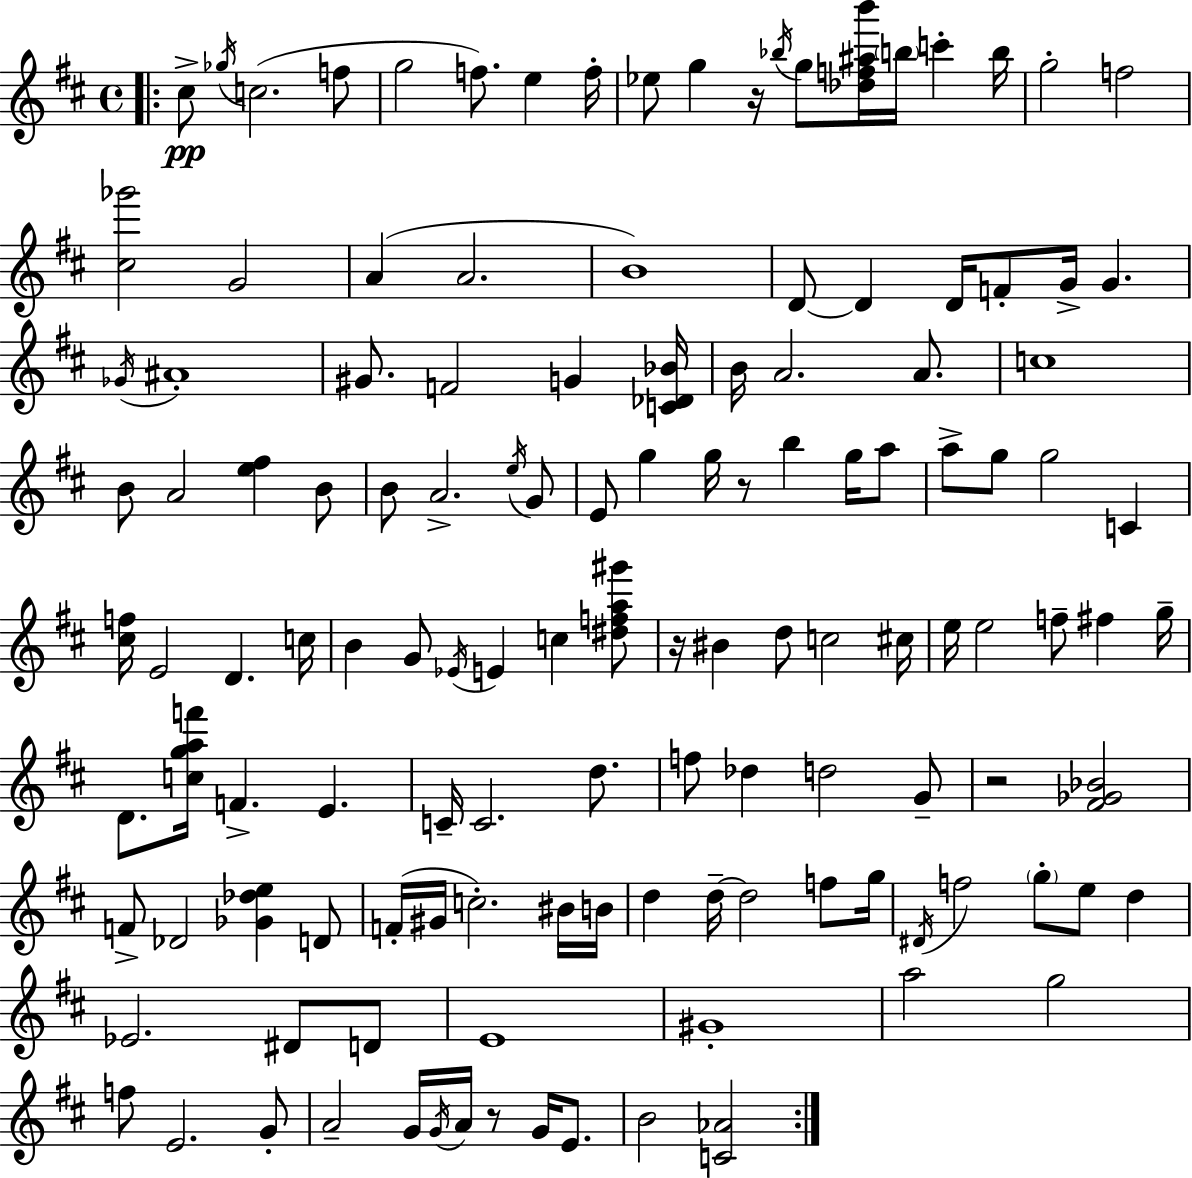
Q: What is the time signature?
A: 4/4